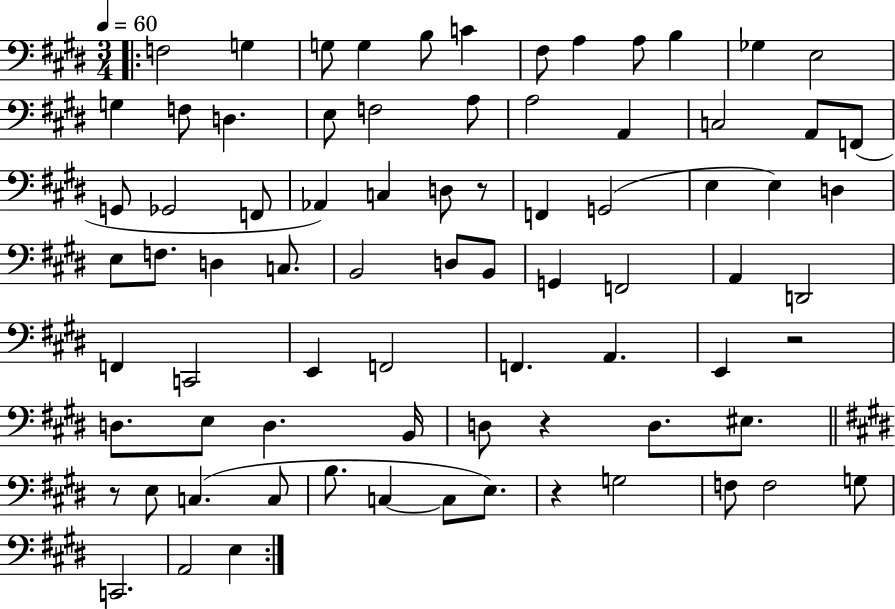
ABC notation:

X:1
T:
M:3/4
L:1/8
Q:1/4=60
K:E clef=bass
|: =F,4 =G,2 | =G, =G,2 B, =C2 | F, A,2 A, B,2 | _G,2 E,4 |
=G,2 =F, =D,3 | E, =F,4 A, | A,4 A,,2 | =C,4 A,, (=F,, |
=G,, _G,,4 =F,, | _A,,2) =C,2 =D, z | =F,,2 (=G,,4 | E,2 E,2) =D,2 |
E, =F,3/2 =D,2 =C,3/2 | B,,4 =D, B,, | =G,,2 =F,,4 | A,,2 =D,,4 |
=F,,2 =C,,4 | E,,2 =F,,4 | =F,,3 A,,3 | E,,2 z4 |
=D,3/2 E, =D,3 B,,/2 | =D, z2 =D,3/2 ^E,3/2 ||
K:E clef=bass
z E, (=C,3 =C, | B,3/2 =C,2- =C, E,3/2) | z2 =G,4 | =F, =F,4 =G, |
=C,,6 | A,,4 E,2 :|